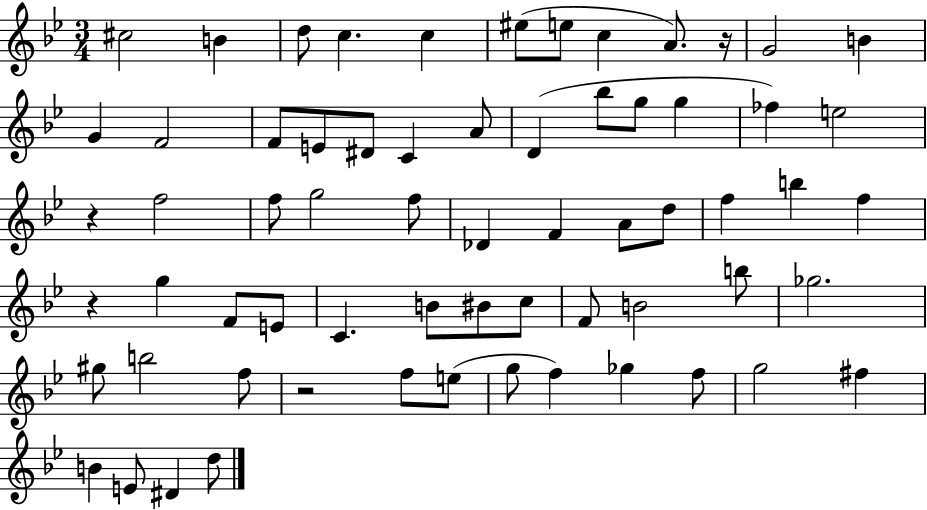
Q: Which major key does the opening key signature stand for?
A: Bb major